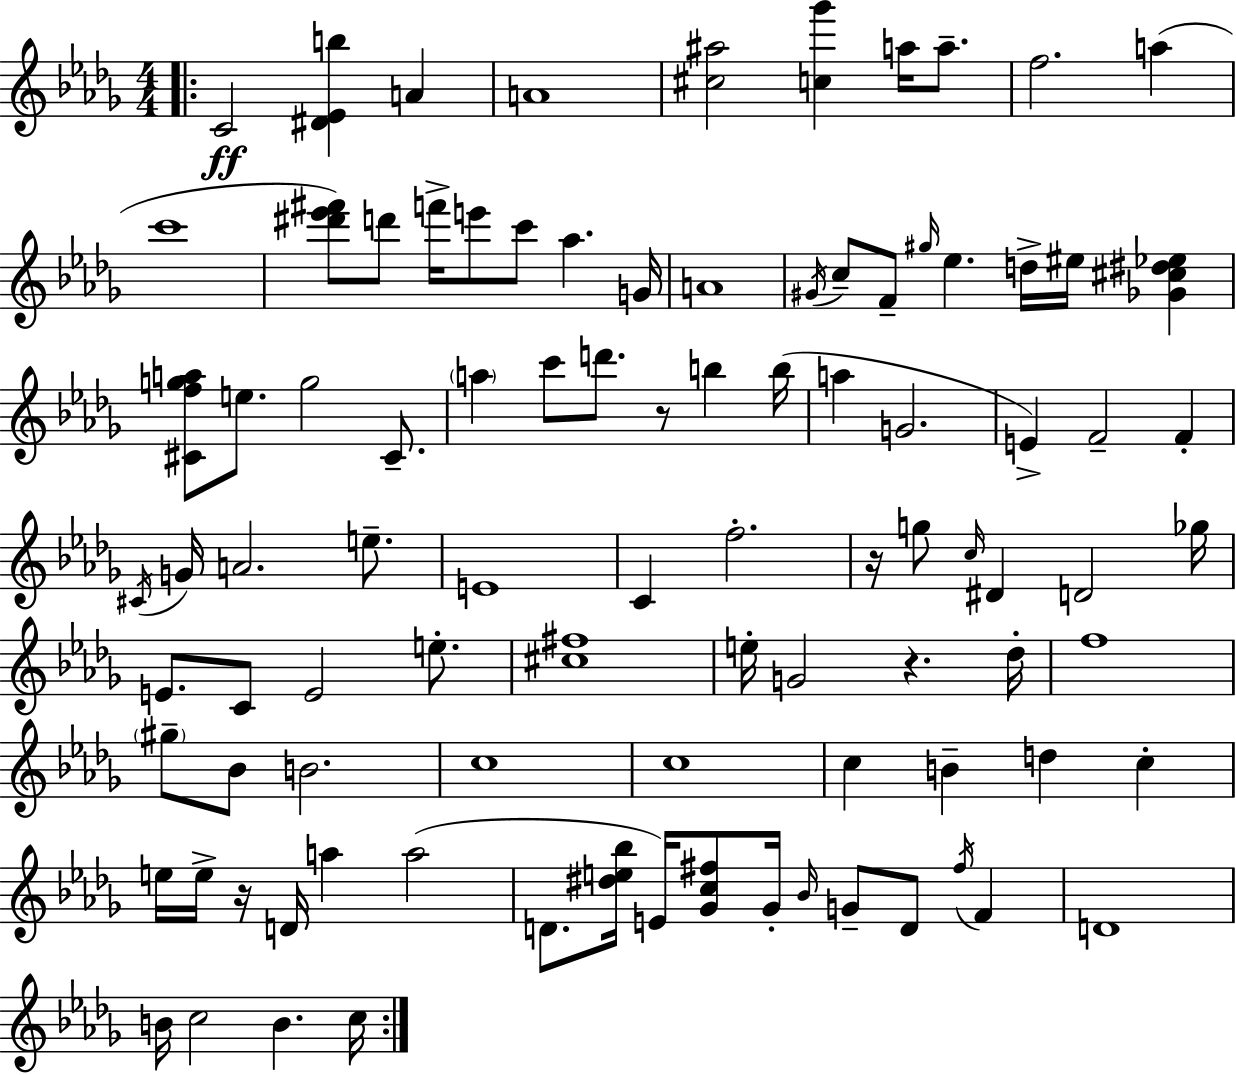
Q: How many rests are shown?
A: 4